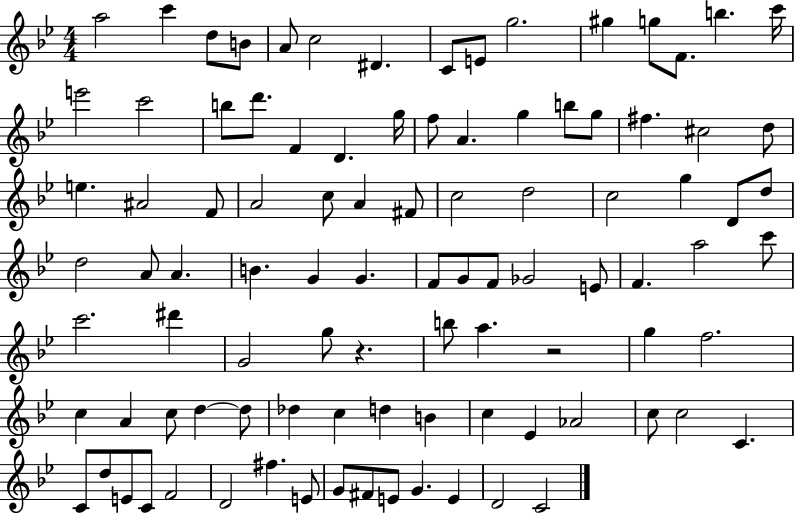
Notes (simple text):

A5/h C6/q D5/e B4/e A4/e C5/h D#4/q. C4/e E4/e G5/h. G#5/q G5/e F4/e. B5/q. C6/s E6/h C6/h B5/e D6/e. F4/q D4/q. G5/s F5/e A4/q. G5/q B5/e G5/e F#5/q. C#5/h D5/e E5/q. A#4/h F4/e A4/h C5/e A4/q F#4/e C5/h D5/h C5/h G5/q D4/e D5/e D5/h A4/e A4/q. B4/q. G4/q G4/q. F4/e G4/e F4/e Gb4/h E4/e F4/q. A5/h C6/e C6/h. D#6/q G4/h G5/e R/q. B5/e A5/q. R/h G5/q F5/h. C5/q A4/q C5/e D5/q D5/e Db5/q C5/q D5/q B4/q C5/q Eb4/q Ab4/h C5/e C5/h C4/q. C4/e D5/e E4/e C4/e F4/h D4/h F#5/q. E4/e G4/e F#4/e E4/e G4/q. E4/q D4/h C4/h